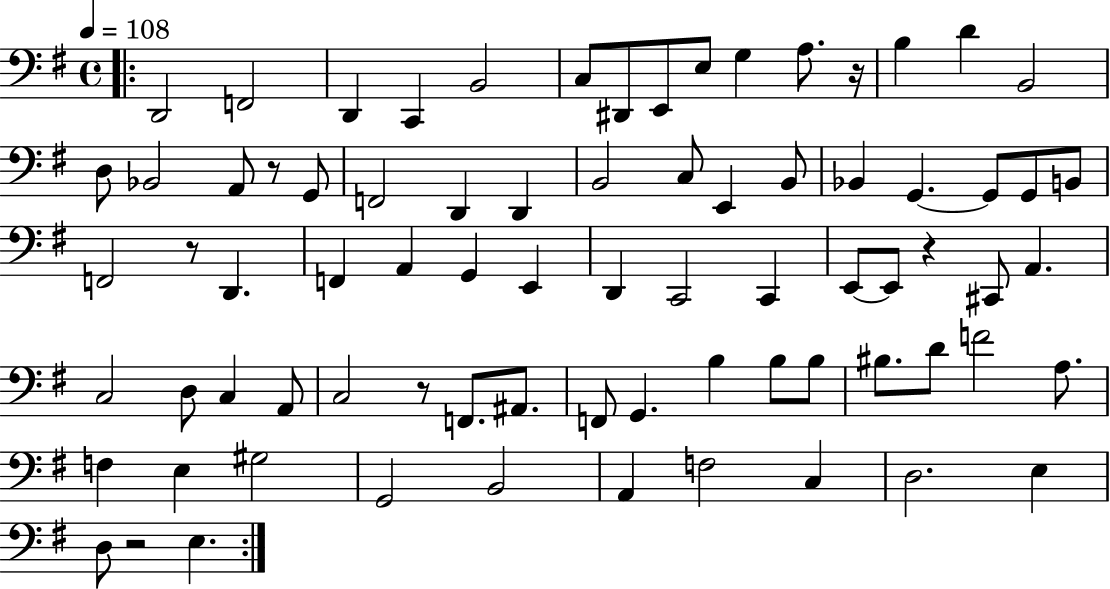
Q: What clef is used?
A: bass